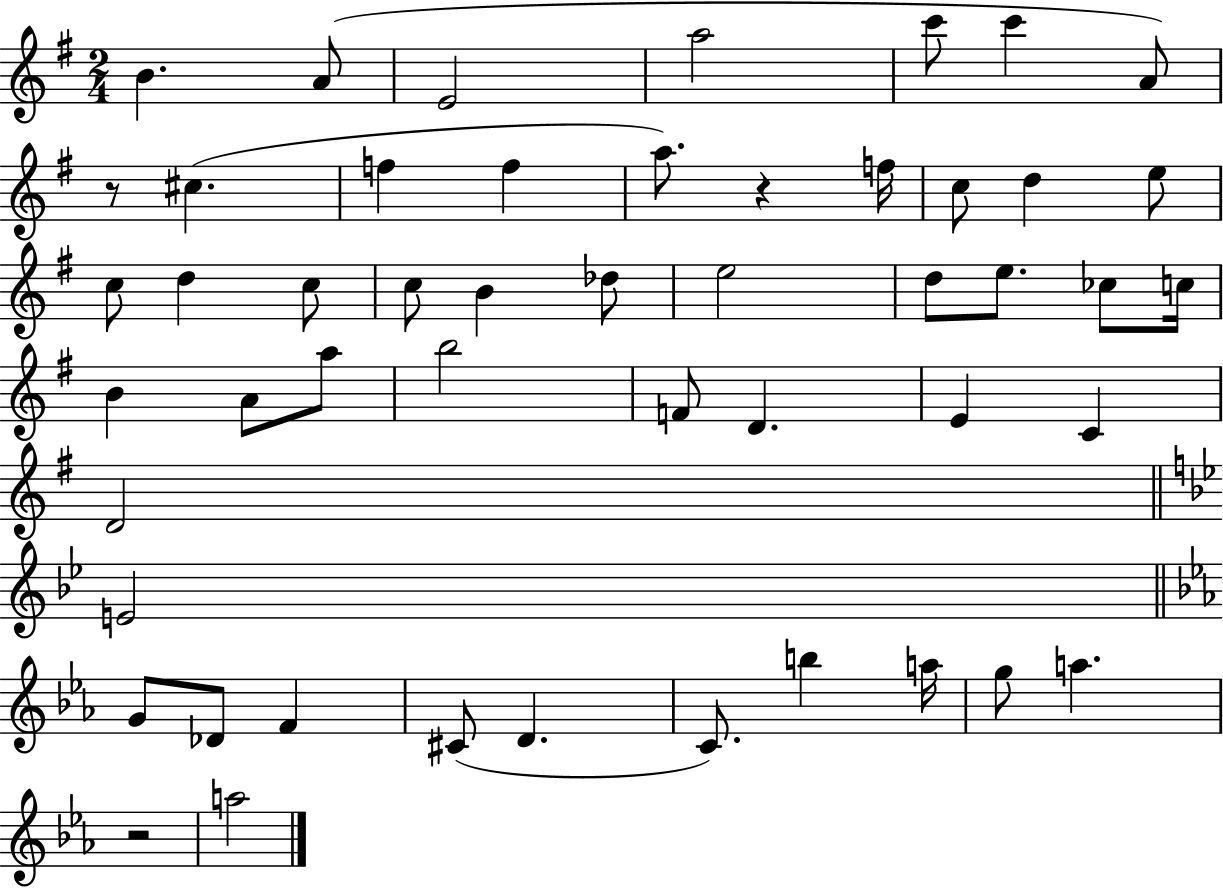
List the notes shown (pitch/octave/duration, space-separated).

B4/q. A4/e E4/h A5/h C6/e C6/q A4/e R/e C#5/q. F5/q F5/q A5/e. R/q F5/s C5/e D5/q E5/e C5/e D5/q C5/e C5/e B4/q Db5/e E5/h D5/e E5/e. Cb5/e C5/s B4/q A4/e A5/e B5/h F4/e D4/q. E4/q C4/q D4/h E4/h G4/e Db4/e F4/q C#4/e D4/q. C4/e. B5/q A5/s G5/e A5/q. R/h A5/h